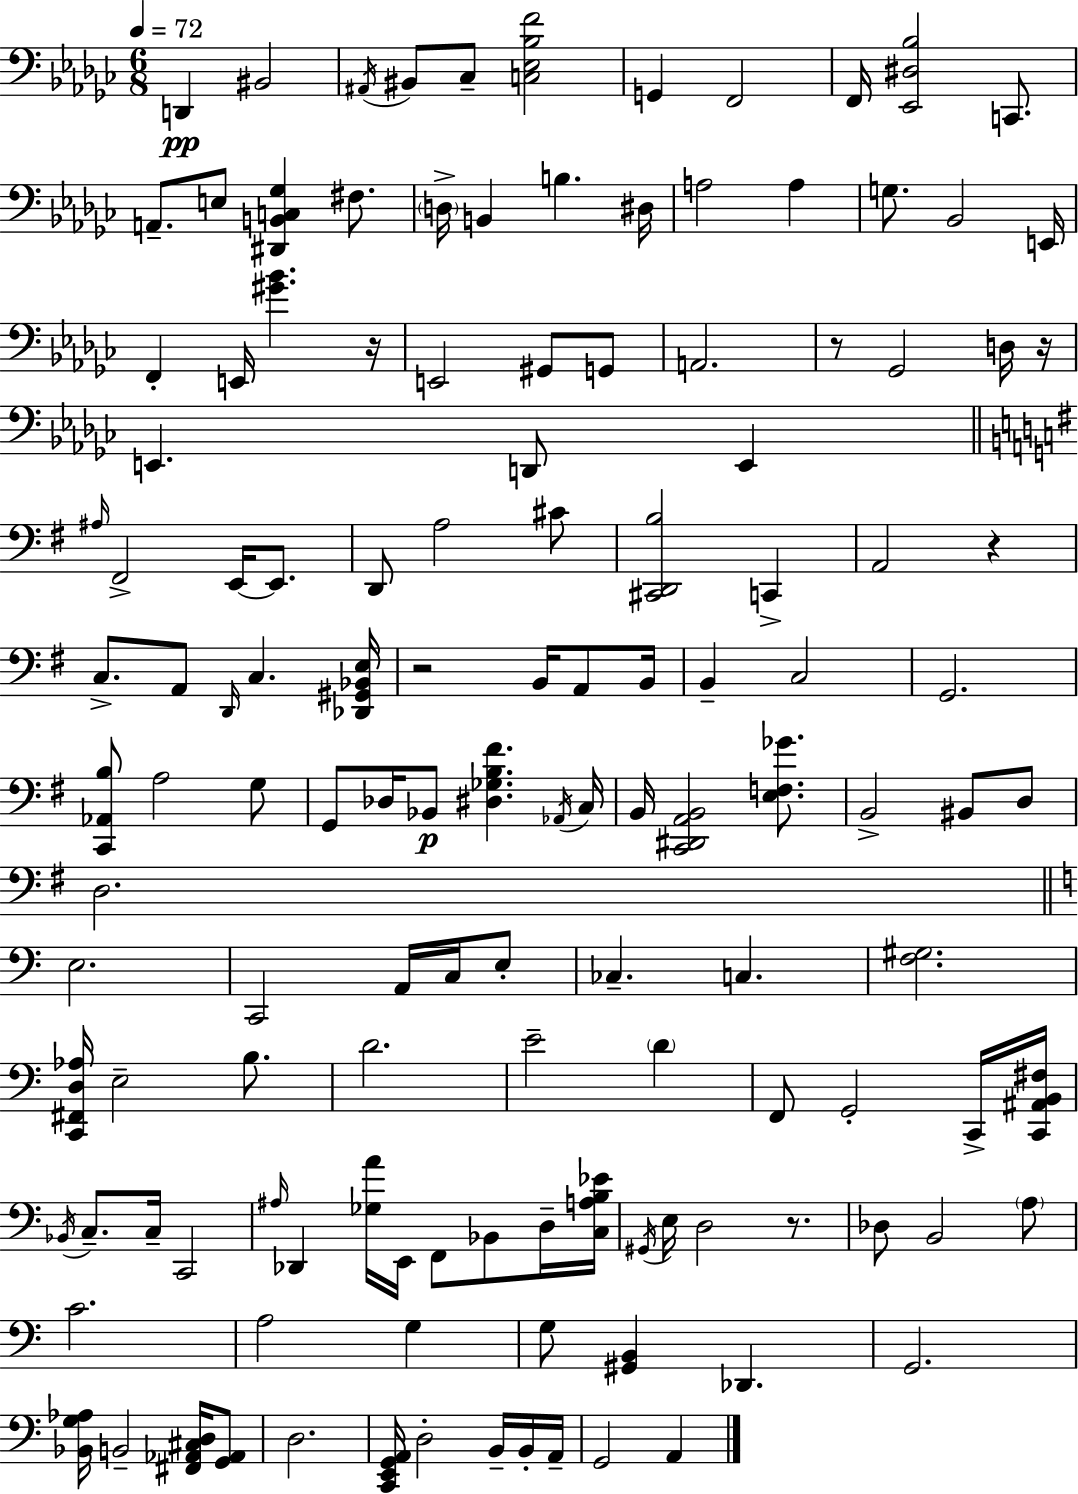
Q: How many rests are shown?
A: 6